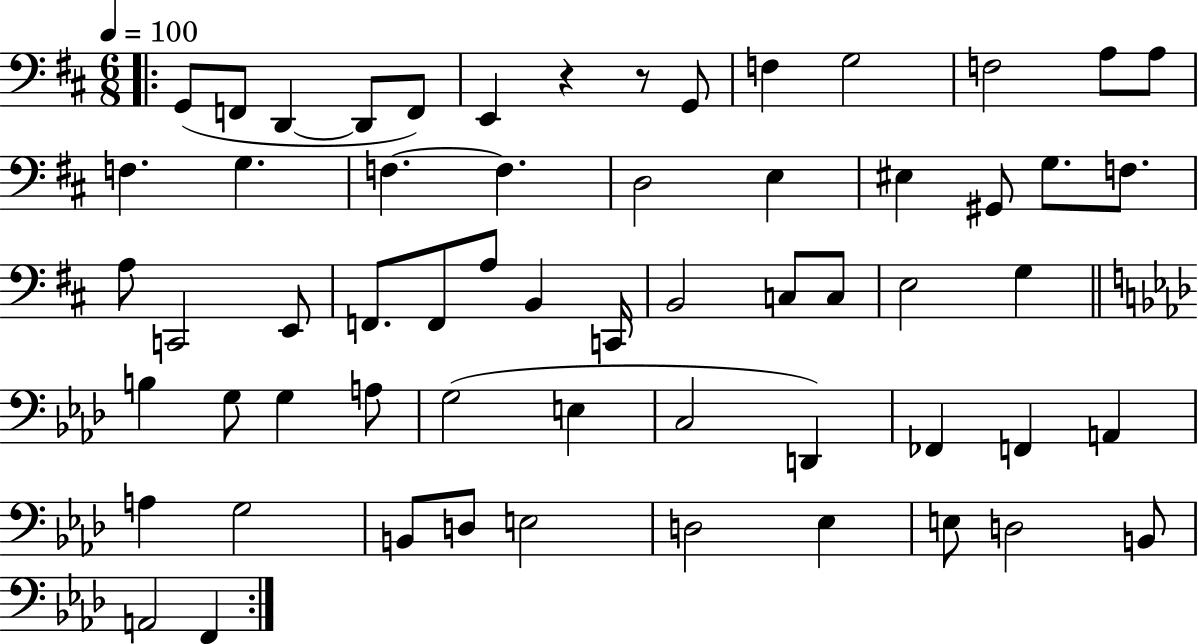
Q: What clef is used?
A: bass